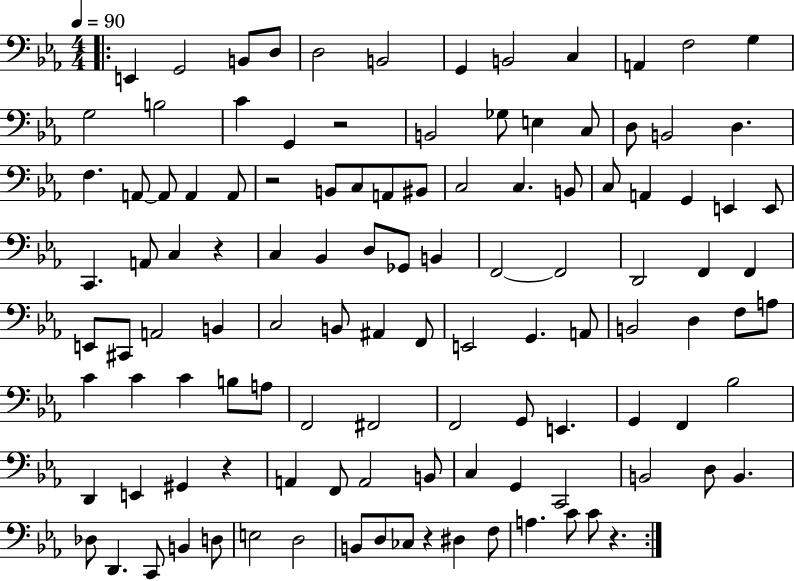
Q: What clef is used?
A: bass